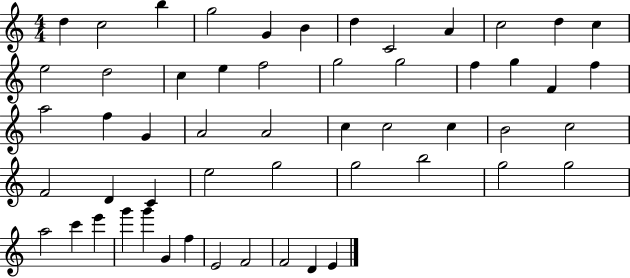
{
  \clef treble
  \numericTimeSignature
  \time 4/4
  \key c \major
  d''4 c''2 b''4 | g''2 g'4 b'4 | d''4 c'2 a'4 | c''2 d''4 c''4 | \break e''2 d''2 | c''4 e''4 f''2 | g''2 g''2 | f''4 g''4 f'4 f''4 | \break a''2 f''4 g'4 | a'2 a'2 | c''4 c''2 c''4 | b'2 c''2 | \break f'2 d'4 c'4 | e''2 g''2 | g''2 b''2 | g''2 g''2 | \break a''2 c'''4 e'''4 | g'''4 g'''4 g'4 f''4 | e'2 f'2 | f'2 d'4 e'4 | \break \bar "|."
}